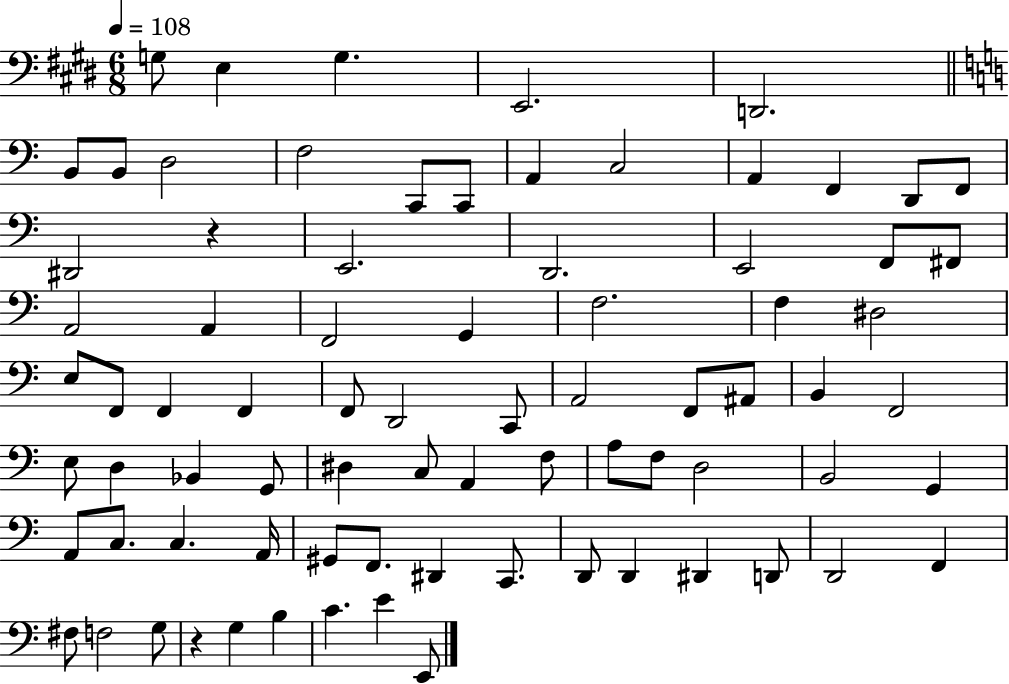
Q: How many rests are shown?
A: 2